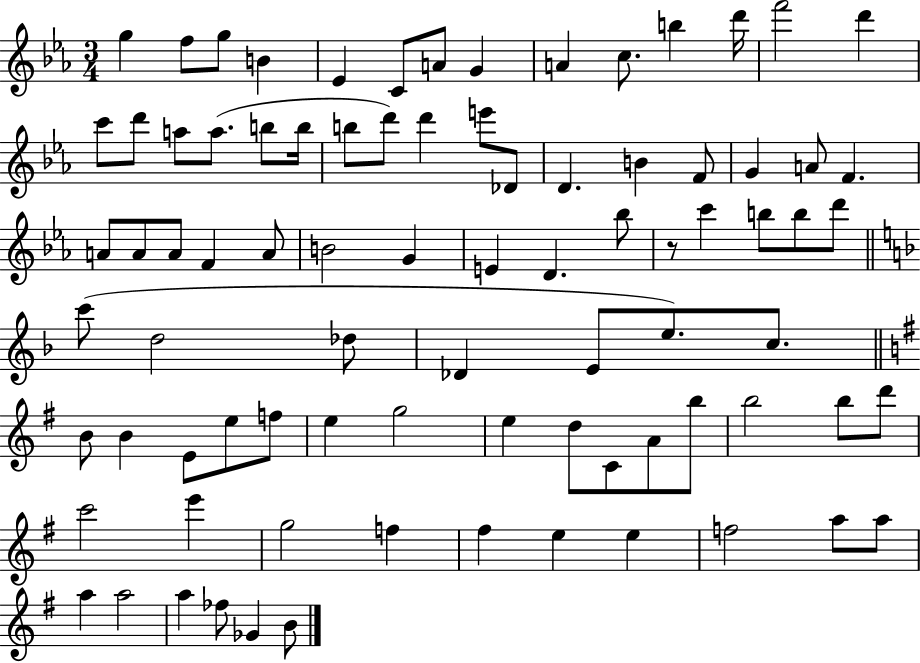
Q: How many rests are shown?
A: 1